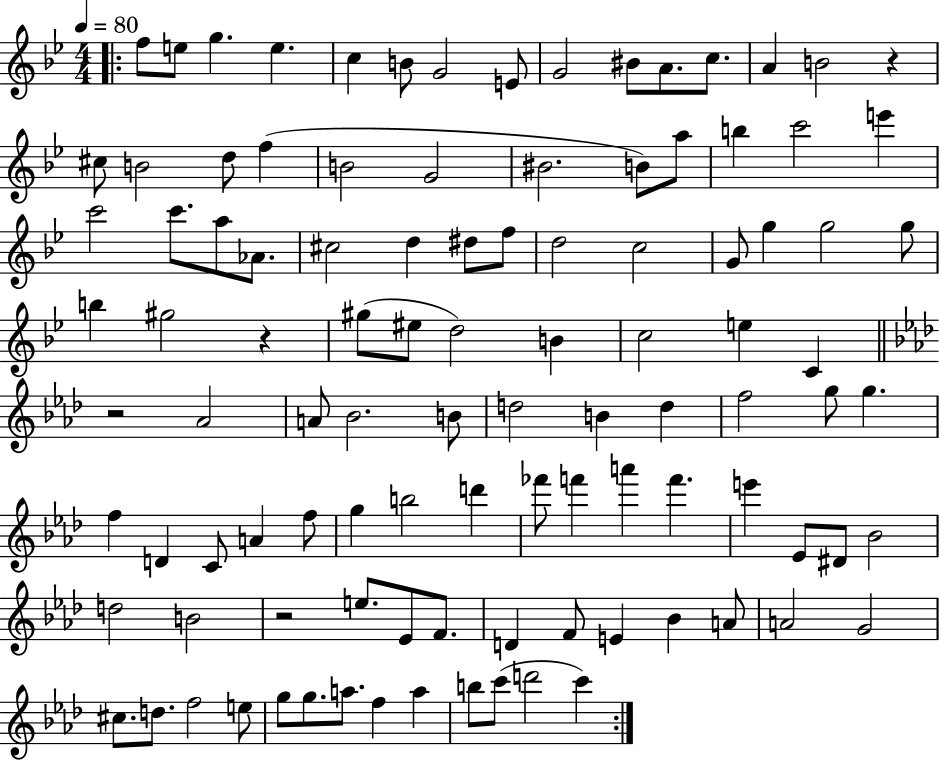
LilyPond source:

{
  \clef treble
  \numericTimeSignature
  \time 4/4
  \key bes \major
  \tempo 4 = 80
  \repeat volta 2 { \bar ".|:" f''8 e''8 g''4. e''4. | c''4 b'8 g'2 e'8 | g'2 bis'8 a'8. c''8. | a'4 b'2 r4 | \break cis''8 b'2 d''8 f''4( | b'2 g'2 | bis'2. b'8) a''8 | b''4 c'''2 e'''4 | \break c'''2 c'''8. a''8 aes'8. | cis''2 d''4 dis''8 f''8 | d''2 c''2 | g'8 g''4 g''2 g''8 | \break b''4 gis''2 r4 | gis''8( eis''8 d''2) b'4 | c''2 e''4 c'4 | \bar "||" \break \key f \minor r2 aes'2 | a'8 bes'2. b'8 | d''2 b'4 d''4 | f''2 g''8 g''4. | \break f''4 d'4 c'8 a'4 f''8 | g''4 b''2 d'''4 | fes'''8 f'''4 a'''4 f'''4. | e'''4 ees'8 dis'8 bes'2 | \break d''2 b'2 | r2 e''8. ees'8 f'8. | d'4 f'8 e'4 bes'4 a'8 | a'2 g'2 | \break cis''8. d''8. f''2 e''8 | g''8 g''8. a''8. f''4 a''4 | b''8 c'''8( d'''2 c'''4) | }
}